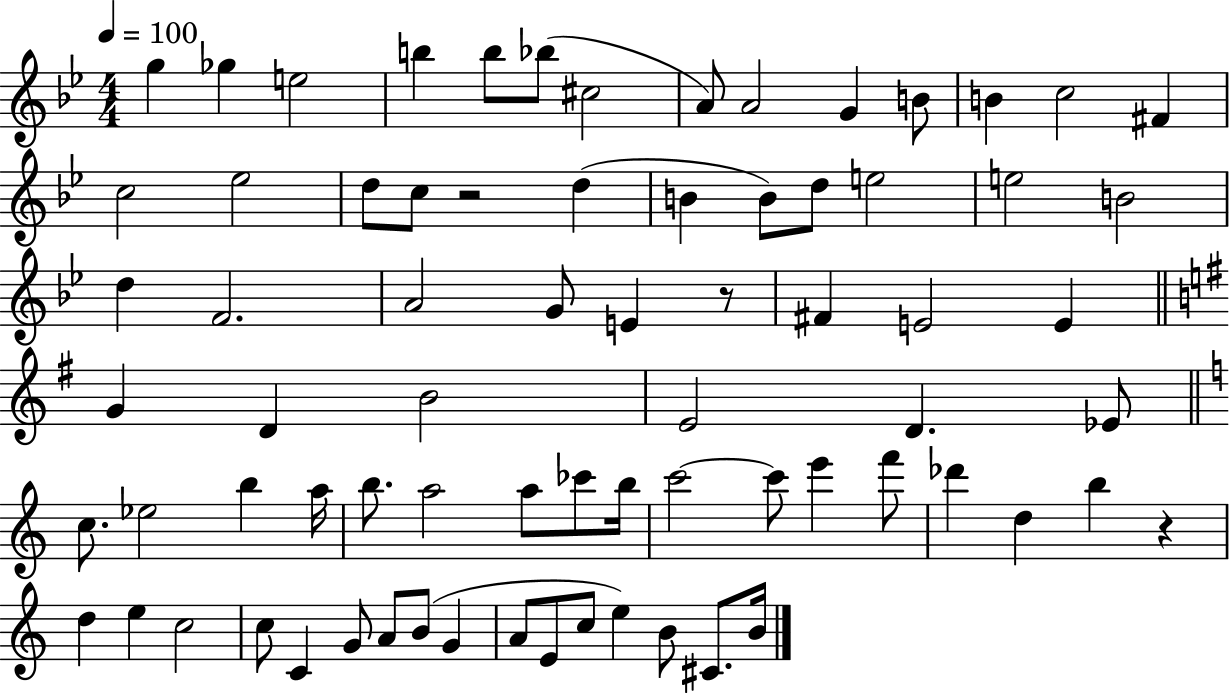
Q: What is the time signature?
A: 4/4